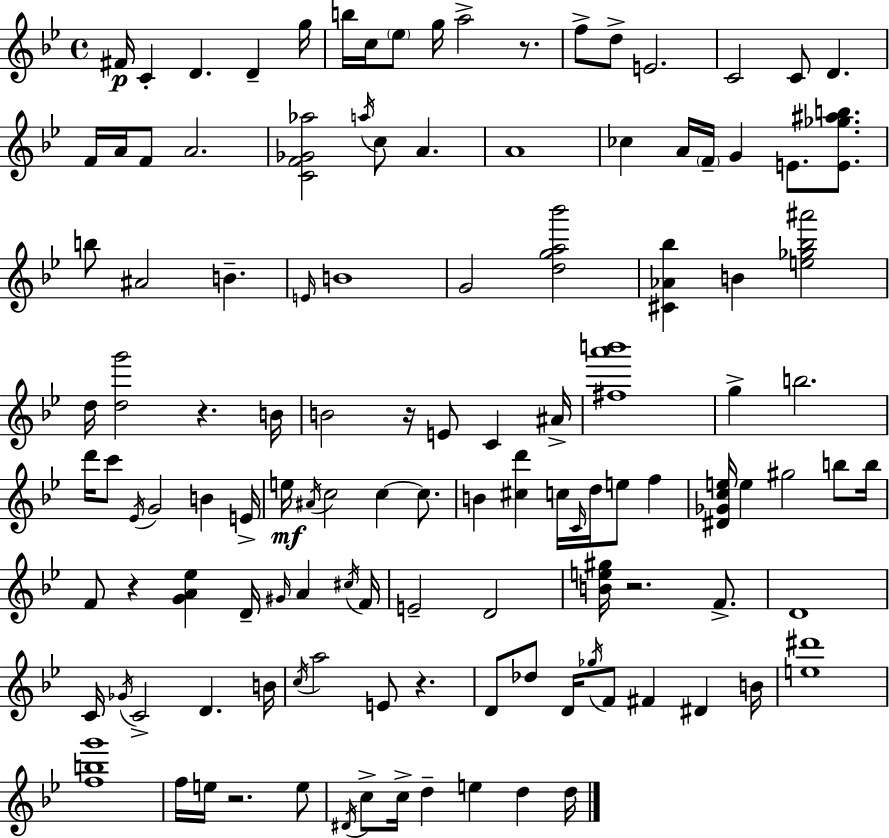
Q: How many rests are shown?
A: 7